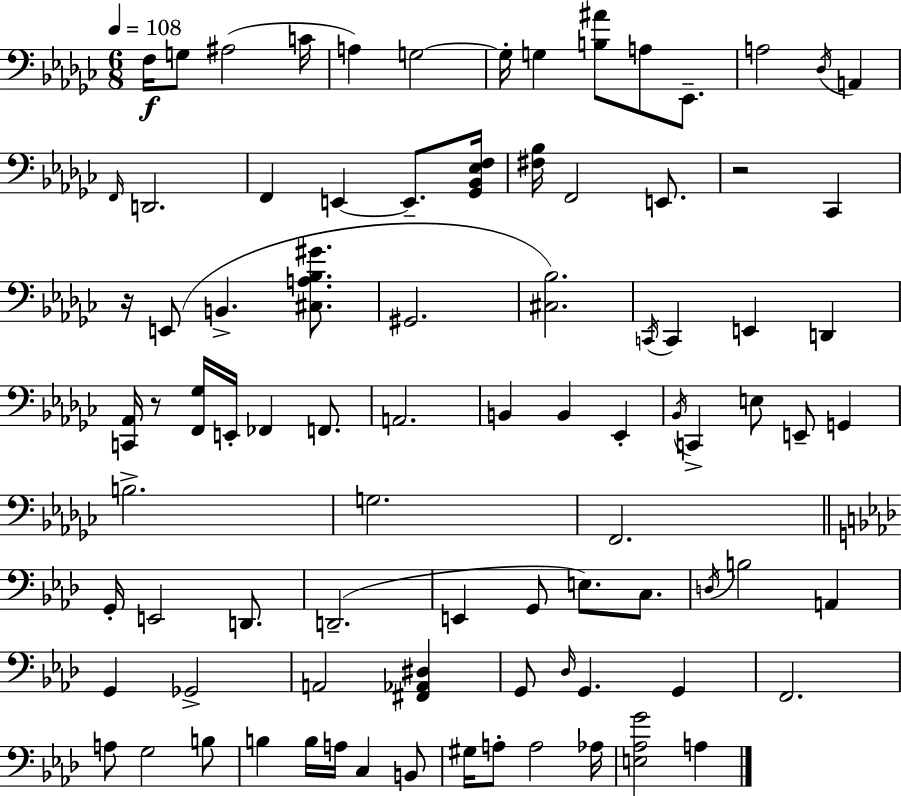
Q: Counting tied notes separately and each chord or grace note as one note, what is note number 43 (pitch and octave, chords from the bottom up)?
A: Bb2